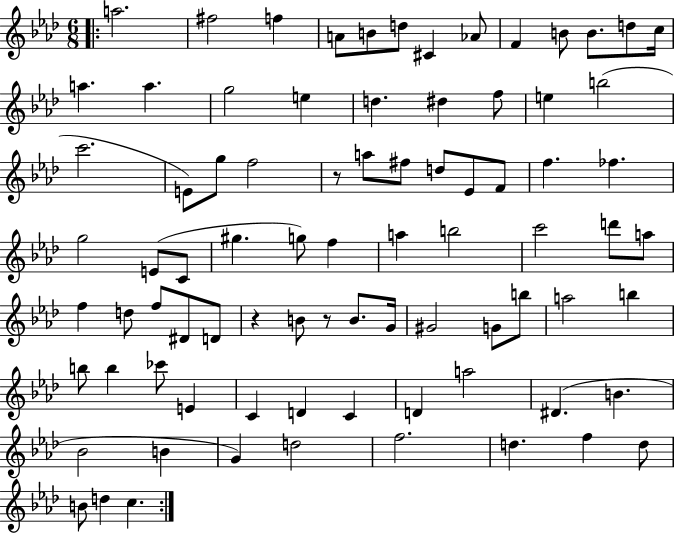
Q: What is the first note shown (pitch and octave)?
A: A5